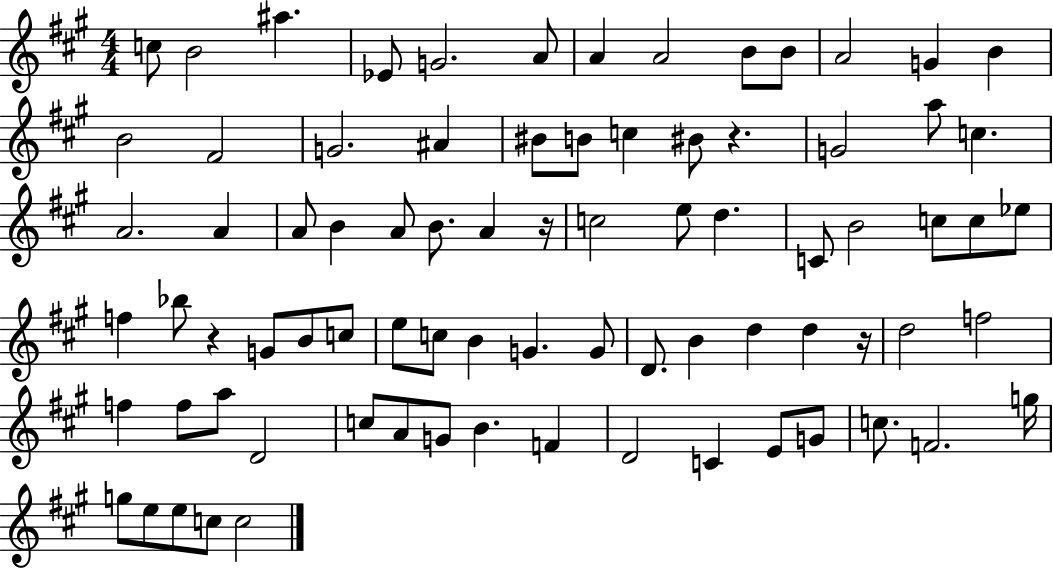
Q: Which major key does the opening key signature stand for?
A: A major